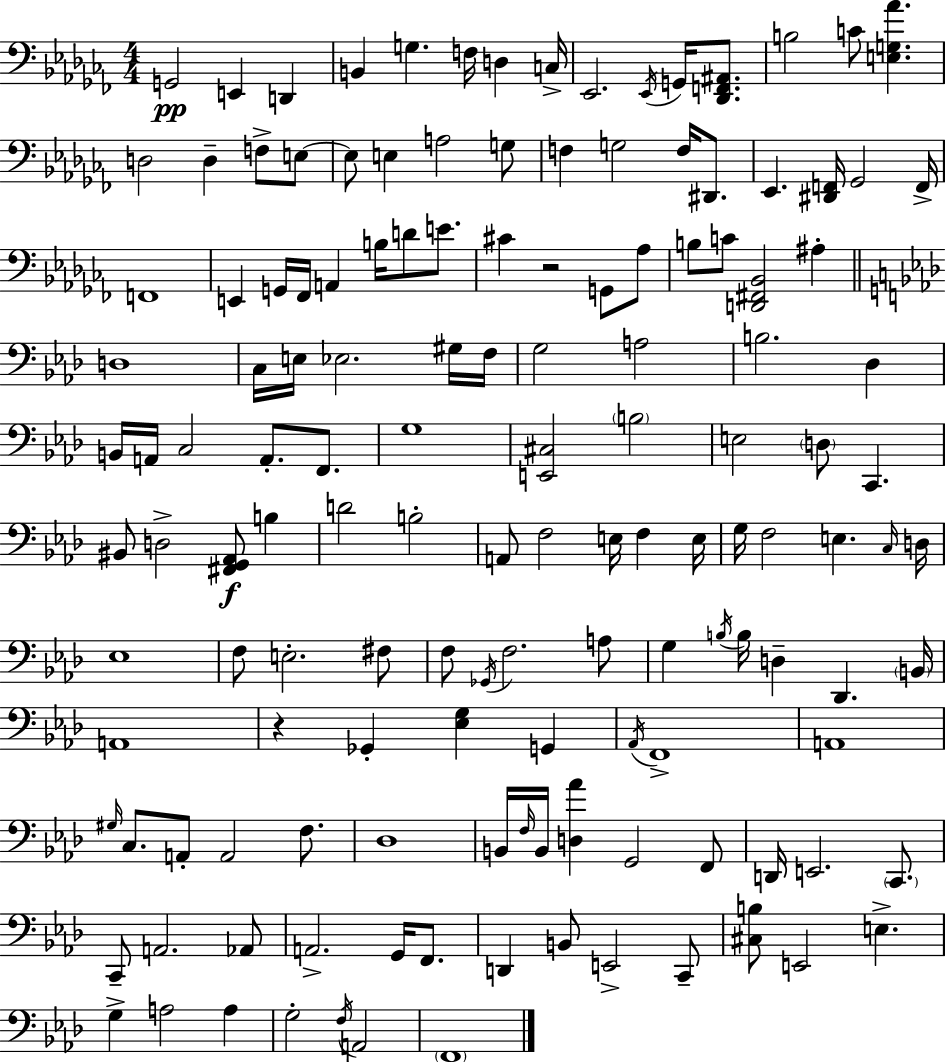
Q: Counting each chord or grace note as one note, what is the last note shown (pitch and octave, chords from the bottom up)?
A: F2